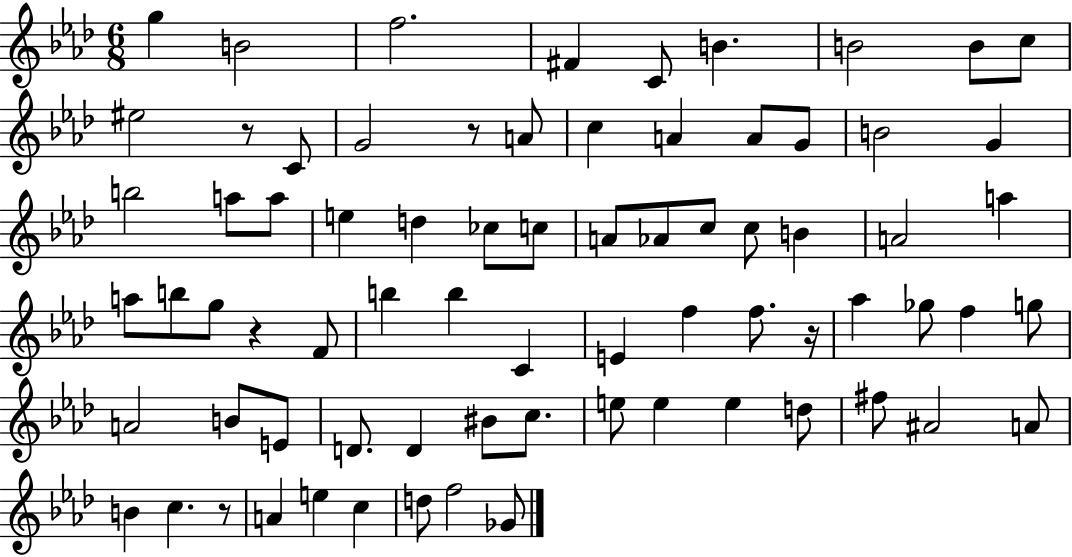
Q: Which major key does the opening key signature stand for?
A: Ab major